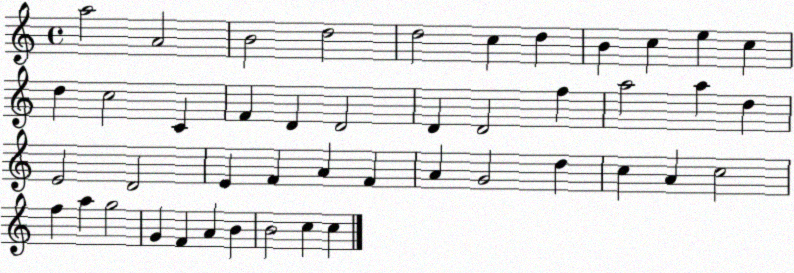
X:1
T:
M:C
L:1/8
K:C
a4 A4 | B4 d4 | d4 c2 d2 | B2 c2 e2 c2 |
d2 c4 C2 | F2 D2 D4 | D2 D4 f2 | a4 a2 d2 |
E4 D4 | E2 F2 A2 F2 | A2 G4 d2 | c2 A2 c4 |
f2 a2 g4 | G2 F2 A2 B2 | B4 c2 c2 |]